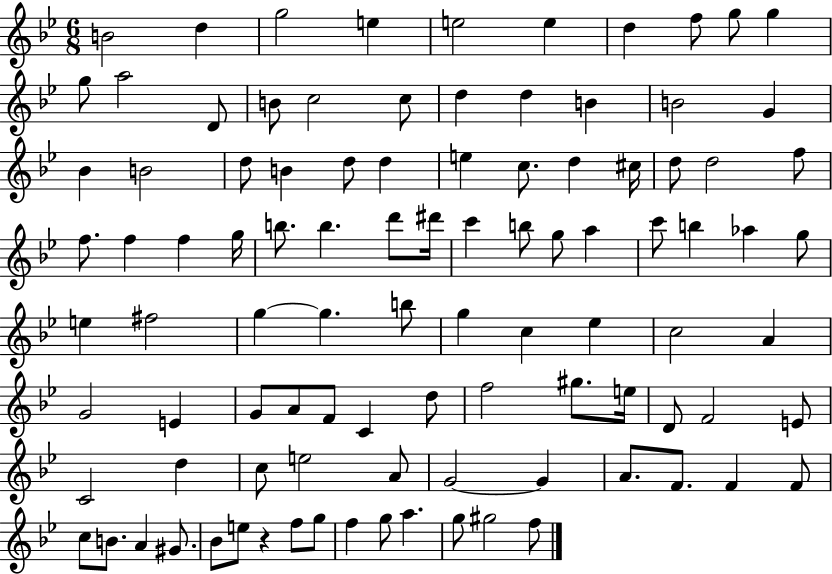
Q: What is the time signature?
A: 6/8